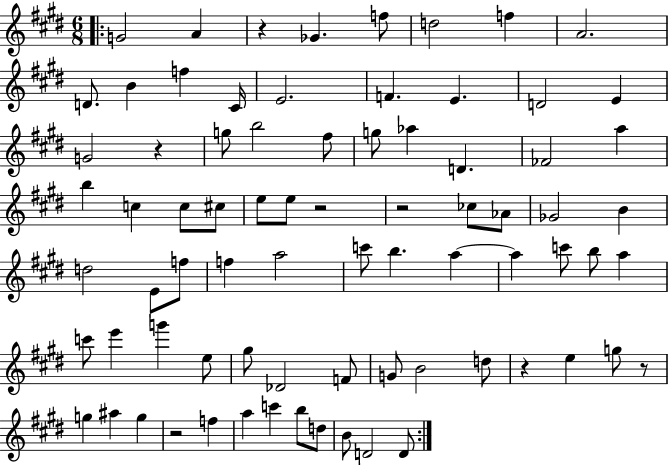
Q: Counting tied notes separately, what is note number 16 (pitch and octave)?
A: E4